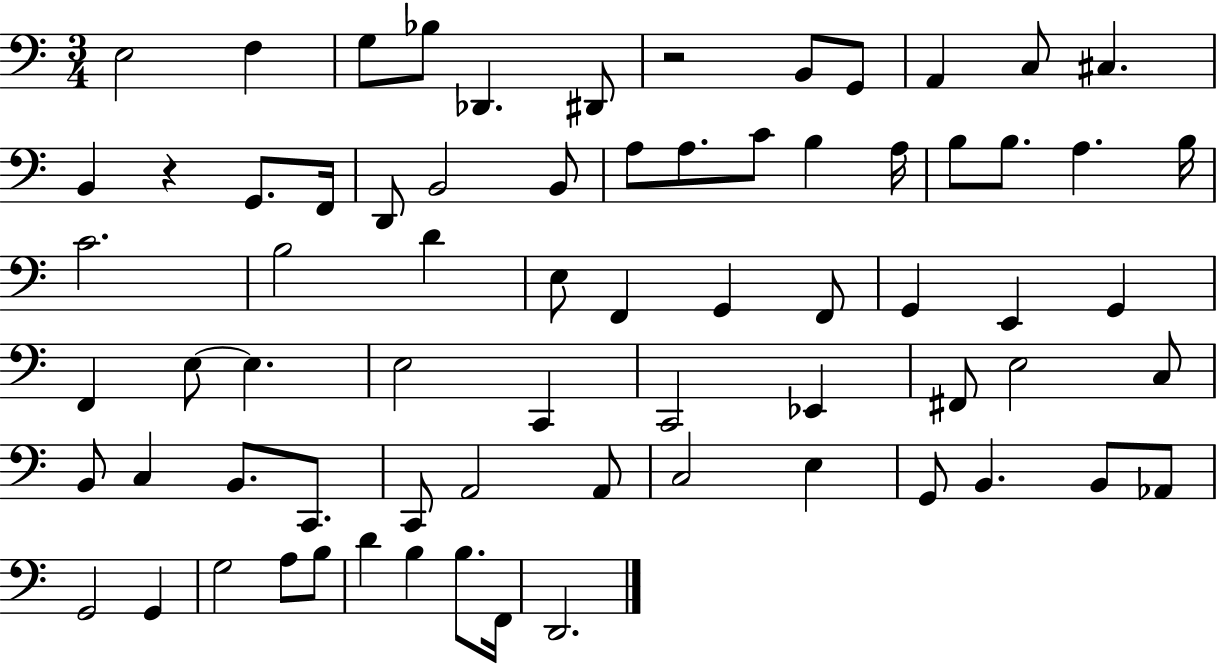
E3/h F3/q G3/e Bb3/e Db2/q. D#2/e R/h B2/e G2/e A2/q C3/e C#3/q. B2/q R/q G2/e. F2/s D2/e B2/h B2/e A3/e A3/e. C4/e B3/q A3/s B3/e B3/e. A3/q. B3/s C4/h. B3/h D4/q E3/e F2/q G2/q F2/e G2/q E2/q G2/q F2/q E3/e E3/q. E3/h C2/q C2/h Eb2/q F#2/e E3/h C3/e B2/e C3/q B2/e. C2/e. C2/e A2/h A2/e C3/h E3/q G2/e B2/q. B2/e Ab2/e G2/h G2/q G3/h A3/e B3/e D4/q B3/q B3/e. F2/s D2/h.